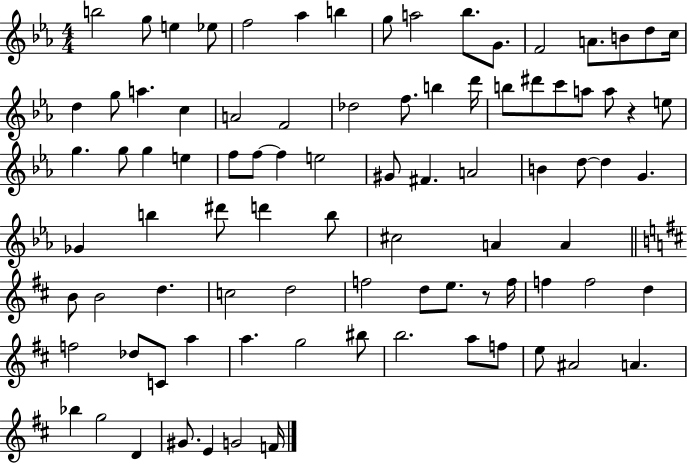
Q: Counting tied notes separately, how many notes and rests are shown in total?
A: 89